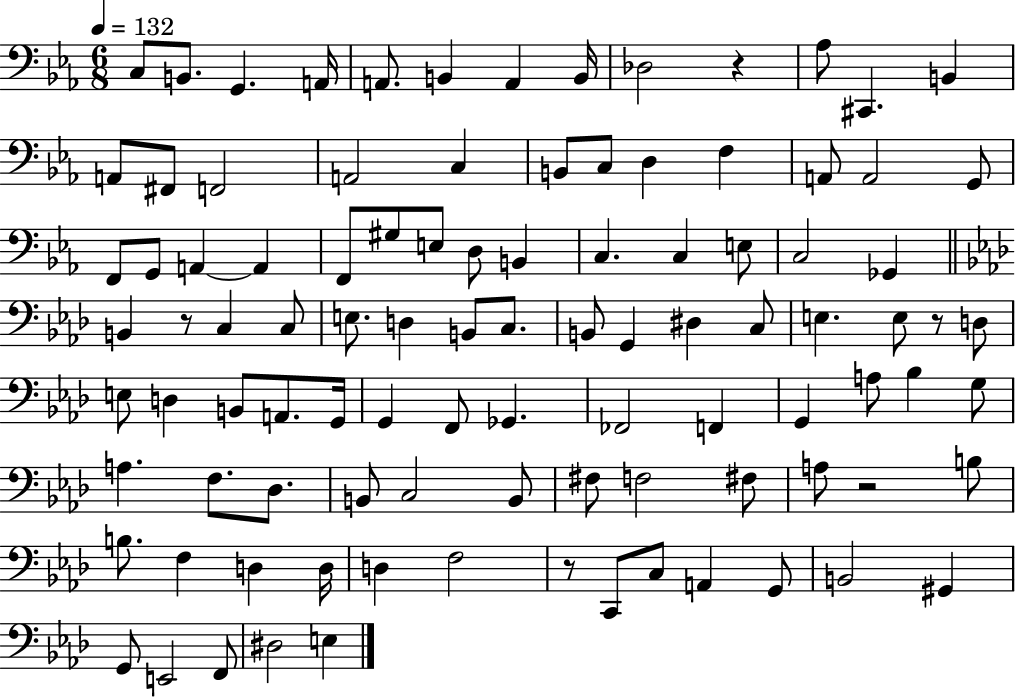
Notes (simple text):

C3/e B2/e. G2/q. A2/s A2/e. B2/q A2/q B2/s Db3/h R/q Ab3/e C#2/q. B2/q A2/e F#2/e F2/h A2/h C3/q B2/e C3/e D3/q F3/q A2/e A2/h G2/e F2/e G2/e A2/q A2/q F2/e G#3/e E3/e D3/e B2/q C3/q. C3/q E3/e C3/h Gb2/q B2/q R/e C3/q C3/e E3/e. D3/q B2/e C3/e. B2/e G2/q D#3/q C3/e E3/q. E3/e R/e D3/e E3/e D3/q B2/e A2/e. G2/s G2/q F2/e Gb2/q. Fb2/h F2/q G2/q A3/e Bb3/q G3/e A3/q. F3/e. Db3/e. B2/e C3/h B2/e F#3/e F3/h F#3/e A3/e R/h B3/e B3/e. F3/q D3/q D3/s D3/q F3/h R/e C2/e C3/e A2/q G2/e B2/h G#2/q G2/e E2/h F2/e D#3/h E3/q